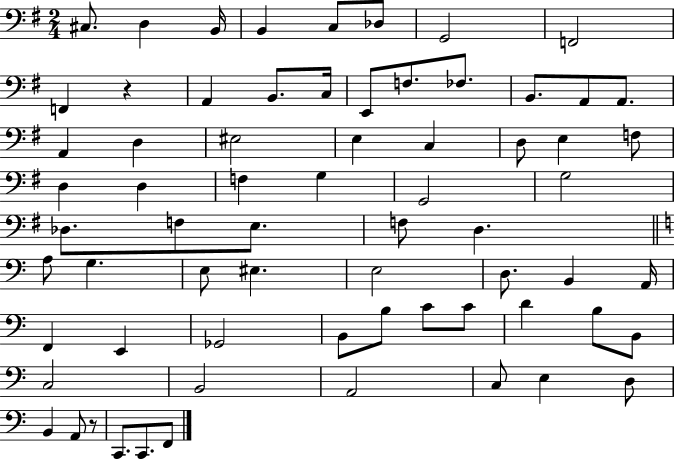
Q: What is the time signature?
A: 2/4